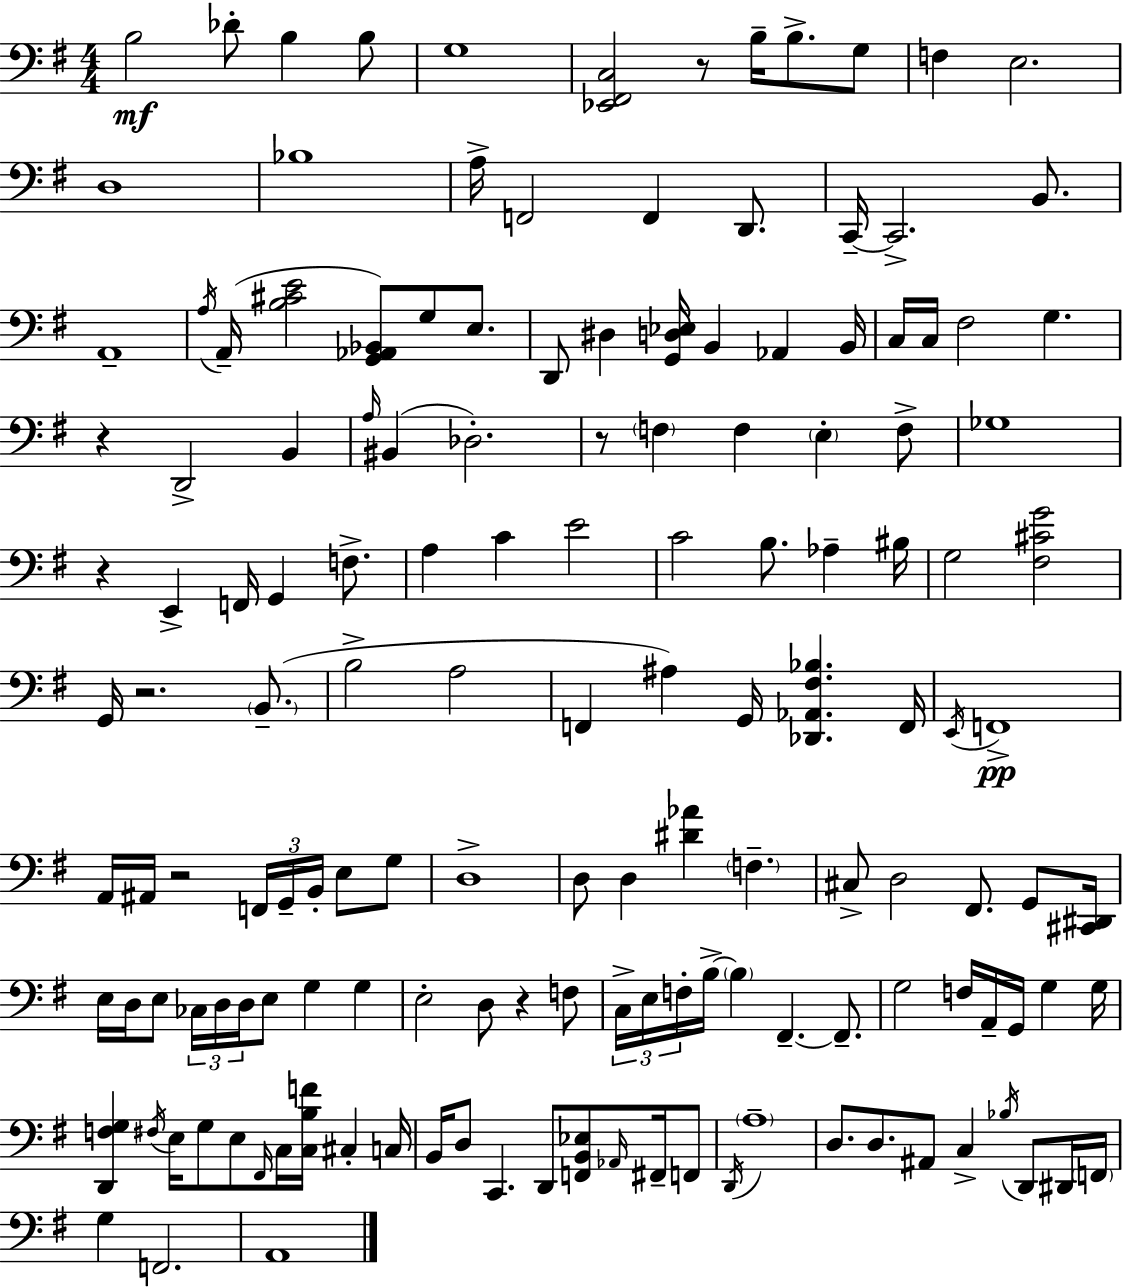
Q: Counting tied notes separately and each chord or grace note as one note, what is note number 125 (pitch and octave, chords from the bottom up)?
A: D3